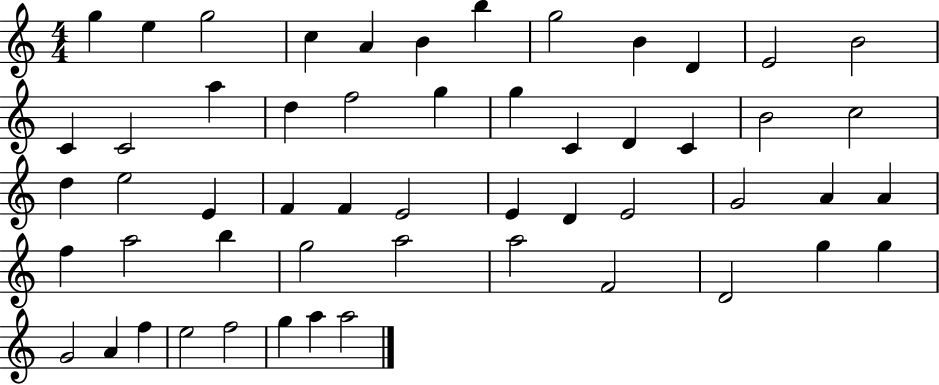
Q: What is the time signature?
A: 4/4